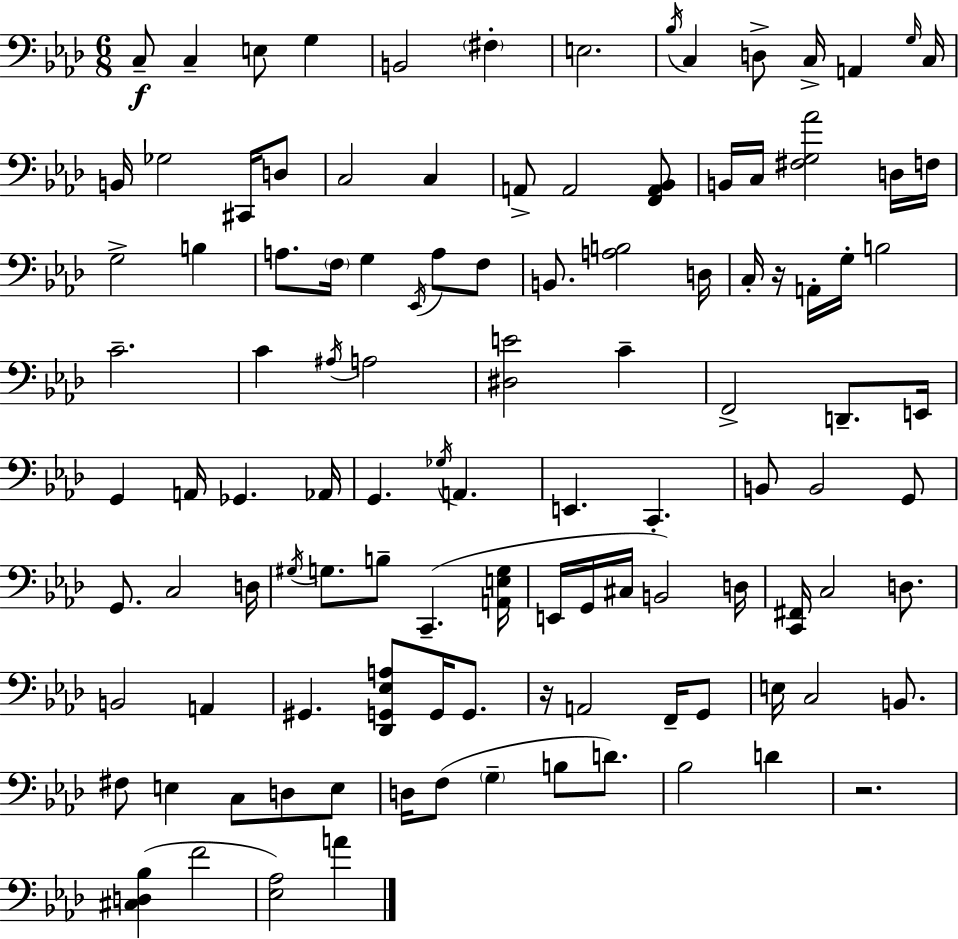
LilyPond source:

{
  \clef bass
  \numericTimeSignature
  \time 6/8
  \key aes \major
  c8--\f c4-- e8 g4 | b,2 \parenthesize fis4-. | e2. | \acciaccatura { bes16 } c4 d8-> c16-> a,4 \grace { g16 } c16 | \break b,16 ges2 cis,16 d8 | c2 c4 | a,8-> a,2 <f, a, bes,>8 | b,16 c16 <fis g aes'>2 d16 f16 | \break g2-> b4 | a8. \parenthesize f16 g4 \acciaccatura { ees,16 } a8 f8 | b,8. <a b>2 d16 | c16-. r16 a,16-. g16-. b2 | \break c'2.-- | c'4 \acciaccatura { ais16 } a2 | <dis e'>2 c'4-- | f,2-> d,8.-- e,16 | \break g,4 a,16 ges,4. aes,16 | g,4. \acciaccatura { ges16 } a,4. | e,4. c,4.-. | b,8 b,2 g,8 | \break g,8. c2 d16 | \acciaccatura { gis16 } g8. b8-- c,4.--( <a, e g>16 | e,16 g,16 cis16 b,2) d16 | <c, fis,>16 c2 d8. | \break b,2 a,4 | gis,4. <des, g, ees a>8 g,16 g,8. | r16 a,2 f,16-- g,8 | e16 c2 b,8. | \break fis8 e4 c8 d8 e8 | d16 f8( \parenthesize g4-- b8 d'8.) | bes2 d'4 | r2. | \break <cis d bes>4( f'2 | <ees aes>2) a'4 | \bar "|."
}